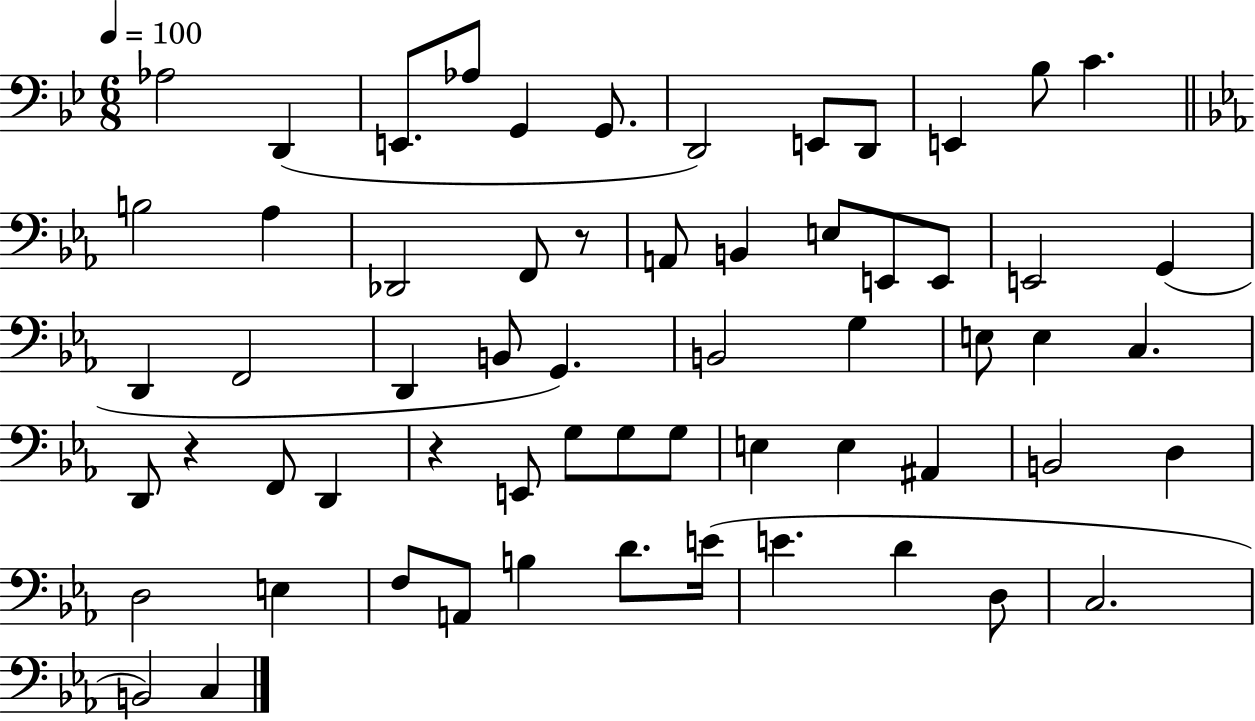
{
  \clef bass
  \numericTimeSignature
  \time 6/8
  \key bes \major
  \tempo 4 = 100
  aes2 d,4( | e,8. aes8 g,4 g,8. | d,2) e,8 d,8 | e,4 bes8 c'4. | \break \bar "||" \break \key ees \major b2 aes4 | des,2 f,8 r8 | a,8 b,4 e8 e,8 e,8 | e,2 g,4( | \break d,4 f,2 | d,4 b,8 g,4.) | b,2 g4 | e8 e4 c4. | \break d,8 r4 f,8 d,4 | r4 e,8 g8 g8 g8 | e4 e4 ais,4 | b,2 d4 | \break d2 e4 | f8 a,8 b4 d'8. e'16( | e'4. d'4 d8 | c2. | \break b,2) c4 | \bar "|."
}